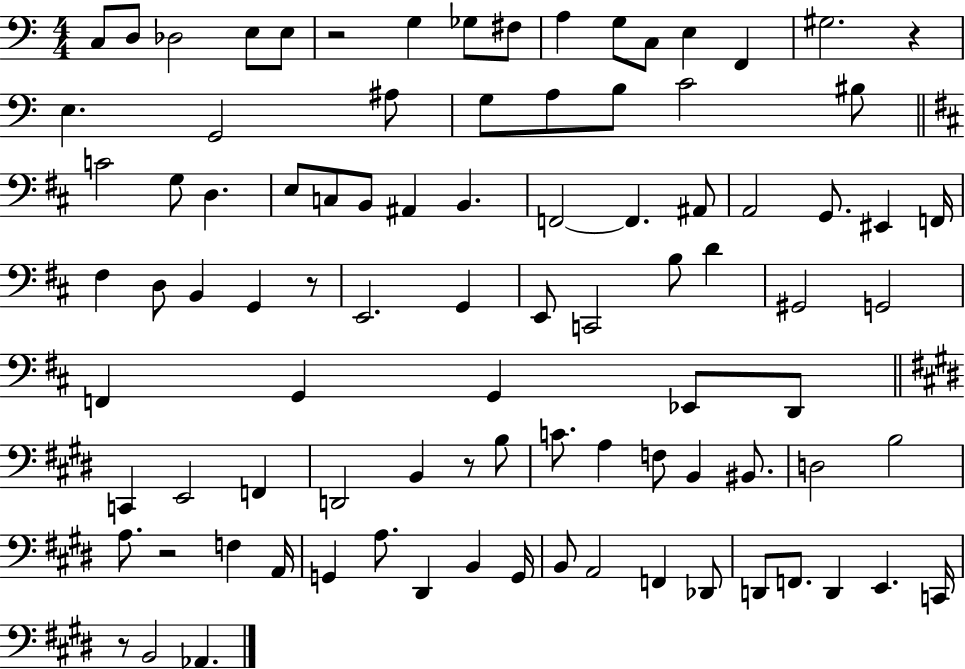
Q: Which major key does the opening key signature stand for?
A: C major